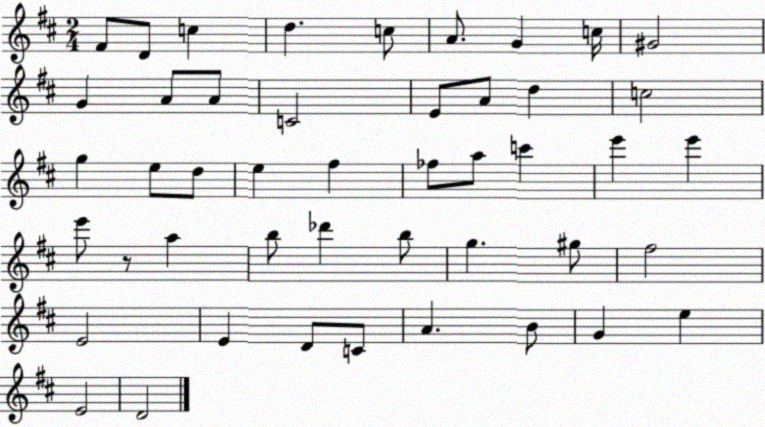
X:1
T:
M:2/4
L:1/8
K:D
F D =c2 | d3 =c | A3/2 G2 =c/2 | ^G4 |
G2 A A | =C4 | E A d2 | =c4 |
g2 e d | e2 f2 | _f a =c'2 | e'2 e'2 |
e' z a2 | b _d'2 b | g3 ^g | f4 |
E4 | E2 D =C | A3 B | G2 e2 |
E4 | D4 |]